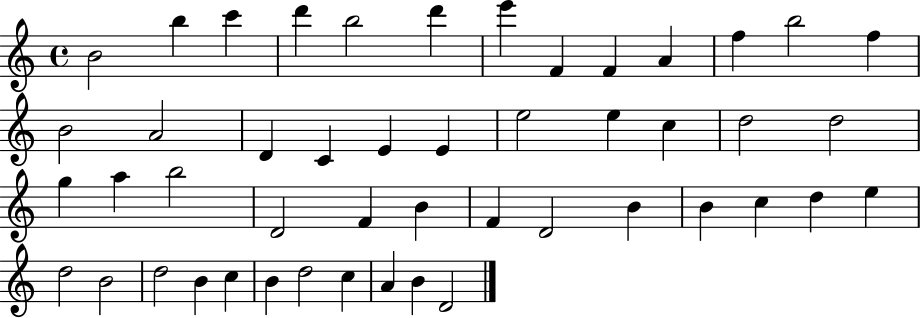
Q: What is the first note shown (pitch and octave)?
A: B4